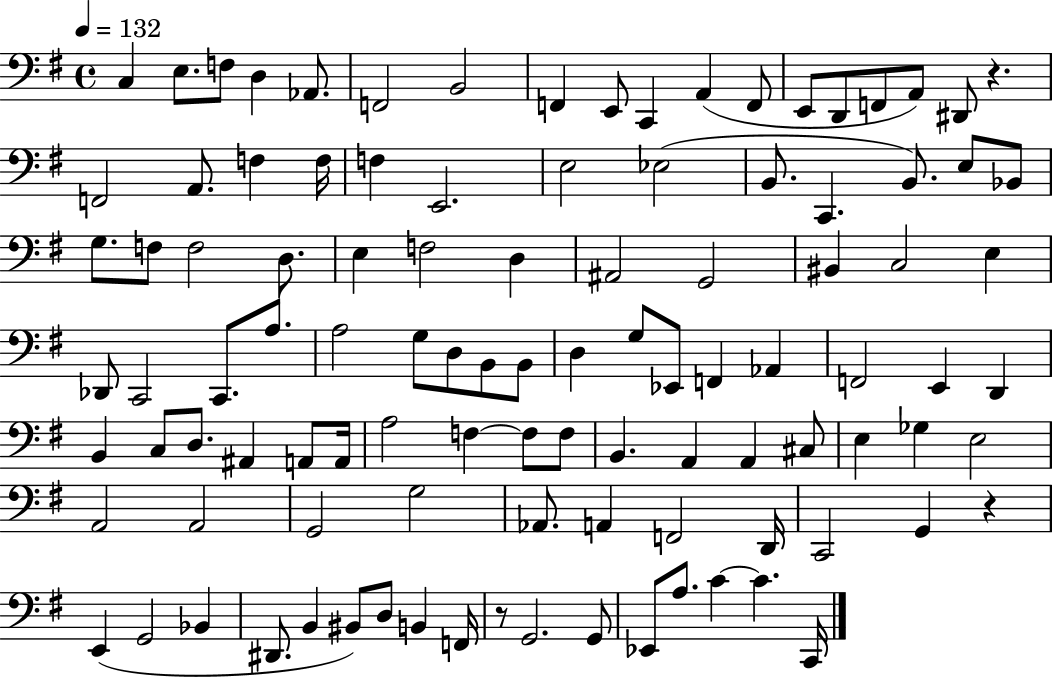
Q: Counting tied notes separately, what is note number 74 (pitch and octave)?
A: E3